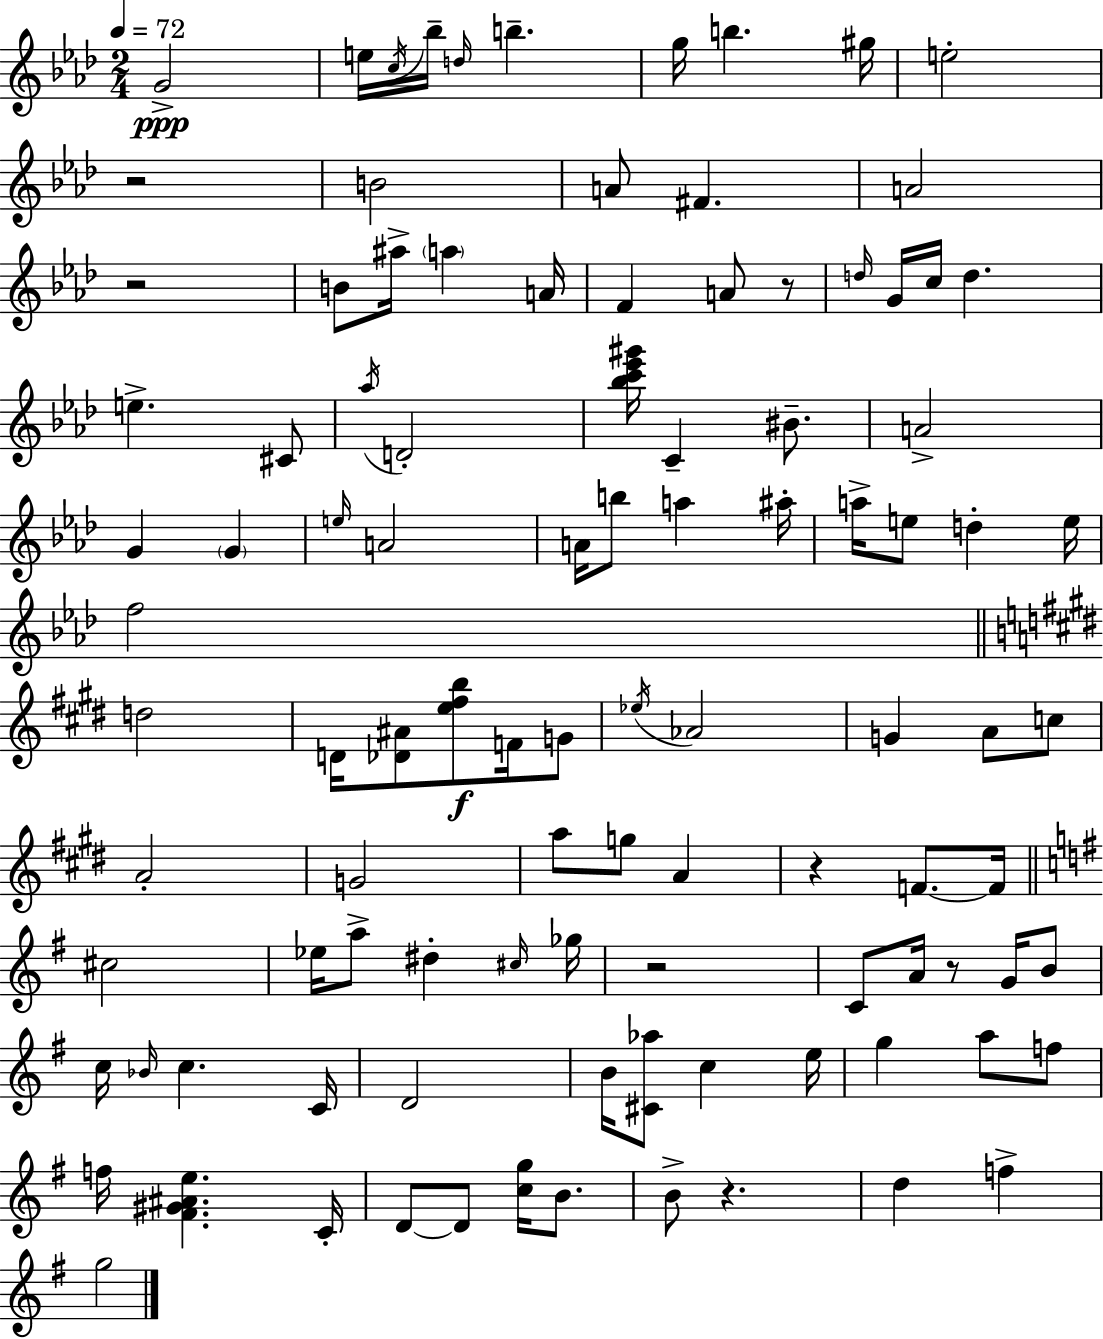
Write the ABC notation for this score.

X:1
T:
M:2/4
L:1/8
Q:1/4=72
K:Ab
!ppp!!accent!G4 | =e/2 {/c/2} !tenuto!b/2 {=d/2} !tenuto!=b3 | g/2 =b3 ^g/2 | .=e4 |
z4 | =B4 | =A ^F3 | =A4 |
z4 | =B !accent!^a/2 =a2 =A/2 | F2 =A z | {=d/2} G/2 c/2 =d3 |
!accent!=e3 ^C | {/a/2} .=D4 | [bc'e'^g']/2 !tenuto!C2 !tenuto!^B3/2 | !accent!=A4 |
G2 G2 | {=e/2} =A4 | =A/2 =b =a2 .^a/2 | !accent!=a/2 =e .=d2 =e/2 |
f4 ||
K:E
=d4 | =D/2 [_D^A] !f![efb] =F/2 =G | {/_e/2} _A4 | =G2 A =c |
.A4 | =G4 | a =g A2 | z2 =F3/2- =F/2 ||
K:Em
^c4 | _e/2 !accent!a .^d2 {^c/2} _g/2 | z4 | C A/2 z G/2 B |
c/2 {_B/2} c3 C/2 | D4 | B/2 [^C_a] =c2 e/2 | g2 a =f |
=f/2 [^F^G^Ae]3 .C/2 | D- D [cg]/2 B3/2 | !accent!B z3 | d2 !accent!=f2 |
g4 |]